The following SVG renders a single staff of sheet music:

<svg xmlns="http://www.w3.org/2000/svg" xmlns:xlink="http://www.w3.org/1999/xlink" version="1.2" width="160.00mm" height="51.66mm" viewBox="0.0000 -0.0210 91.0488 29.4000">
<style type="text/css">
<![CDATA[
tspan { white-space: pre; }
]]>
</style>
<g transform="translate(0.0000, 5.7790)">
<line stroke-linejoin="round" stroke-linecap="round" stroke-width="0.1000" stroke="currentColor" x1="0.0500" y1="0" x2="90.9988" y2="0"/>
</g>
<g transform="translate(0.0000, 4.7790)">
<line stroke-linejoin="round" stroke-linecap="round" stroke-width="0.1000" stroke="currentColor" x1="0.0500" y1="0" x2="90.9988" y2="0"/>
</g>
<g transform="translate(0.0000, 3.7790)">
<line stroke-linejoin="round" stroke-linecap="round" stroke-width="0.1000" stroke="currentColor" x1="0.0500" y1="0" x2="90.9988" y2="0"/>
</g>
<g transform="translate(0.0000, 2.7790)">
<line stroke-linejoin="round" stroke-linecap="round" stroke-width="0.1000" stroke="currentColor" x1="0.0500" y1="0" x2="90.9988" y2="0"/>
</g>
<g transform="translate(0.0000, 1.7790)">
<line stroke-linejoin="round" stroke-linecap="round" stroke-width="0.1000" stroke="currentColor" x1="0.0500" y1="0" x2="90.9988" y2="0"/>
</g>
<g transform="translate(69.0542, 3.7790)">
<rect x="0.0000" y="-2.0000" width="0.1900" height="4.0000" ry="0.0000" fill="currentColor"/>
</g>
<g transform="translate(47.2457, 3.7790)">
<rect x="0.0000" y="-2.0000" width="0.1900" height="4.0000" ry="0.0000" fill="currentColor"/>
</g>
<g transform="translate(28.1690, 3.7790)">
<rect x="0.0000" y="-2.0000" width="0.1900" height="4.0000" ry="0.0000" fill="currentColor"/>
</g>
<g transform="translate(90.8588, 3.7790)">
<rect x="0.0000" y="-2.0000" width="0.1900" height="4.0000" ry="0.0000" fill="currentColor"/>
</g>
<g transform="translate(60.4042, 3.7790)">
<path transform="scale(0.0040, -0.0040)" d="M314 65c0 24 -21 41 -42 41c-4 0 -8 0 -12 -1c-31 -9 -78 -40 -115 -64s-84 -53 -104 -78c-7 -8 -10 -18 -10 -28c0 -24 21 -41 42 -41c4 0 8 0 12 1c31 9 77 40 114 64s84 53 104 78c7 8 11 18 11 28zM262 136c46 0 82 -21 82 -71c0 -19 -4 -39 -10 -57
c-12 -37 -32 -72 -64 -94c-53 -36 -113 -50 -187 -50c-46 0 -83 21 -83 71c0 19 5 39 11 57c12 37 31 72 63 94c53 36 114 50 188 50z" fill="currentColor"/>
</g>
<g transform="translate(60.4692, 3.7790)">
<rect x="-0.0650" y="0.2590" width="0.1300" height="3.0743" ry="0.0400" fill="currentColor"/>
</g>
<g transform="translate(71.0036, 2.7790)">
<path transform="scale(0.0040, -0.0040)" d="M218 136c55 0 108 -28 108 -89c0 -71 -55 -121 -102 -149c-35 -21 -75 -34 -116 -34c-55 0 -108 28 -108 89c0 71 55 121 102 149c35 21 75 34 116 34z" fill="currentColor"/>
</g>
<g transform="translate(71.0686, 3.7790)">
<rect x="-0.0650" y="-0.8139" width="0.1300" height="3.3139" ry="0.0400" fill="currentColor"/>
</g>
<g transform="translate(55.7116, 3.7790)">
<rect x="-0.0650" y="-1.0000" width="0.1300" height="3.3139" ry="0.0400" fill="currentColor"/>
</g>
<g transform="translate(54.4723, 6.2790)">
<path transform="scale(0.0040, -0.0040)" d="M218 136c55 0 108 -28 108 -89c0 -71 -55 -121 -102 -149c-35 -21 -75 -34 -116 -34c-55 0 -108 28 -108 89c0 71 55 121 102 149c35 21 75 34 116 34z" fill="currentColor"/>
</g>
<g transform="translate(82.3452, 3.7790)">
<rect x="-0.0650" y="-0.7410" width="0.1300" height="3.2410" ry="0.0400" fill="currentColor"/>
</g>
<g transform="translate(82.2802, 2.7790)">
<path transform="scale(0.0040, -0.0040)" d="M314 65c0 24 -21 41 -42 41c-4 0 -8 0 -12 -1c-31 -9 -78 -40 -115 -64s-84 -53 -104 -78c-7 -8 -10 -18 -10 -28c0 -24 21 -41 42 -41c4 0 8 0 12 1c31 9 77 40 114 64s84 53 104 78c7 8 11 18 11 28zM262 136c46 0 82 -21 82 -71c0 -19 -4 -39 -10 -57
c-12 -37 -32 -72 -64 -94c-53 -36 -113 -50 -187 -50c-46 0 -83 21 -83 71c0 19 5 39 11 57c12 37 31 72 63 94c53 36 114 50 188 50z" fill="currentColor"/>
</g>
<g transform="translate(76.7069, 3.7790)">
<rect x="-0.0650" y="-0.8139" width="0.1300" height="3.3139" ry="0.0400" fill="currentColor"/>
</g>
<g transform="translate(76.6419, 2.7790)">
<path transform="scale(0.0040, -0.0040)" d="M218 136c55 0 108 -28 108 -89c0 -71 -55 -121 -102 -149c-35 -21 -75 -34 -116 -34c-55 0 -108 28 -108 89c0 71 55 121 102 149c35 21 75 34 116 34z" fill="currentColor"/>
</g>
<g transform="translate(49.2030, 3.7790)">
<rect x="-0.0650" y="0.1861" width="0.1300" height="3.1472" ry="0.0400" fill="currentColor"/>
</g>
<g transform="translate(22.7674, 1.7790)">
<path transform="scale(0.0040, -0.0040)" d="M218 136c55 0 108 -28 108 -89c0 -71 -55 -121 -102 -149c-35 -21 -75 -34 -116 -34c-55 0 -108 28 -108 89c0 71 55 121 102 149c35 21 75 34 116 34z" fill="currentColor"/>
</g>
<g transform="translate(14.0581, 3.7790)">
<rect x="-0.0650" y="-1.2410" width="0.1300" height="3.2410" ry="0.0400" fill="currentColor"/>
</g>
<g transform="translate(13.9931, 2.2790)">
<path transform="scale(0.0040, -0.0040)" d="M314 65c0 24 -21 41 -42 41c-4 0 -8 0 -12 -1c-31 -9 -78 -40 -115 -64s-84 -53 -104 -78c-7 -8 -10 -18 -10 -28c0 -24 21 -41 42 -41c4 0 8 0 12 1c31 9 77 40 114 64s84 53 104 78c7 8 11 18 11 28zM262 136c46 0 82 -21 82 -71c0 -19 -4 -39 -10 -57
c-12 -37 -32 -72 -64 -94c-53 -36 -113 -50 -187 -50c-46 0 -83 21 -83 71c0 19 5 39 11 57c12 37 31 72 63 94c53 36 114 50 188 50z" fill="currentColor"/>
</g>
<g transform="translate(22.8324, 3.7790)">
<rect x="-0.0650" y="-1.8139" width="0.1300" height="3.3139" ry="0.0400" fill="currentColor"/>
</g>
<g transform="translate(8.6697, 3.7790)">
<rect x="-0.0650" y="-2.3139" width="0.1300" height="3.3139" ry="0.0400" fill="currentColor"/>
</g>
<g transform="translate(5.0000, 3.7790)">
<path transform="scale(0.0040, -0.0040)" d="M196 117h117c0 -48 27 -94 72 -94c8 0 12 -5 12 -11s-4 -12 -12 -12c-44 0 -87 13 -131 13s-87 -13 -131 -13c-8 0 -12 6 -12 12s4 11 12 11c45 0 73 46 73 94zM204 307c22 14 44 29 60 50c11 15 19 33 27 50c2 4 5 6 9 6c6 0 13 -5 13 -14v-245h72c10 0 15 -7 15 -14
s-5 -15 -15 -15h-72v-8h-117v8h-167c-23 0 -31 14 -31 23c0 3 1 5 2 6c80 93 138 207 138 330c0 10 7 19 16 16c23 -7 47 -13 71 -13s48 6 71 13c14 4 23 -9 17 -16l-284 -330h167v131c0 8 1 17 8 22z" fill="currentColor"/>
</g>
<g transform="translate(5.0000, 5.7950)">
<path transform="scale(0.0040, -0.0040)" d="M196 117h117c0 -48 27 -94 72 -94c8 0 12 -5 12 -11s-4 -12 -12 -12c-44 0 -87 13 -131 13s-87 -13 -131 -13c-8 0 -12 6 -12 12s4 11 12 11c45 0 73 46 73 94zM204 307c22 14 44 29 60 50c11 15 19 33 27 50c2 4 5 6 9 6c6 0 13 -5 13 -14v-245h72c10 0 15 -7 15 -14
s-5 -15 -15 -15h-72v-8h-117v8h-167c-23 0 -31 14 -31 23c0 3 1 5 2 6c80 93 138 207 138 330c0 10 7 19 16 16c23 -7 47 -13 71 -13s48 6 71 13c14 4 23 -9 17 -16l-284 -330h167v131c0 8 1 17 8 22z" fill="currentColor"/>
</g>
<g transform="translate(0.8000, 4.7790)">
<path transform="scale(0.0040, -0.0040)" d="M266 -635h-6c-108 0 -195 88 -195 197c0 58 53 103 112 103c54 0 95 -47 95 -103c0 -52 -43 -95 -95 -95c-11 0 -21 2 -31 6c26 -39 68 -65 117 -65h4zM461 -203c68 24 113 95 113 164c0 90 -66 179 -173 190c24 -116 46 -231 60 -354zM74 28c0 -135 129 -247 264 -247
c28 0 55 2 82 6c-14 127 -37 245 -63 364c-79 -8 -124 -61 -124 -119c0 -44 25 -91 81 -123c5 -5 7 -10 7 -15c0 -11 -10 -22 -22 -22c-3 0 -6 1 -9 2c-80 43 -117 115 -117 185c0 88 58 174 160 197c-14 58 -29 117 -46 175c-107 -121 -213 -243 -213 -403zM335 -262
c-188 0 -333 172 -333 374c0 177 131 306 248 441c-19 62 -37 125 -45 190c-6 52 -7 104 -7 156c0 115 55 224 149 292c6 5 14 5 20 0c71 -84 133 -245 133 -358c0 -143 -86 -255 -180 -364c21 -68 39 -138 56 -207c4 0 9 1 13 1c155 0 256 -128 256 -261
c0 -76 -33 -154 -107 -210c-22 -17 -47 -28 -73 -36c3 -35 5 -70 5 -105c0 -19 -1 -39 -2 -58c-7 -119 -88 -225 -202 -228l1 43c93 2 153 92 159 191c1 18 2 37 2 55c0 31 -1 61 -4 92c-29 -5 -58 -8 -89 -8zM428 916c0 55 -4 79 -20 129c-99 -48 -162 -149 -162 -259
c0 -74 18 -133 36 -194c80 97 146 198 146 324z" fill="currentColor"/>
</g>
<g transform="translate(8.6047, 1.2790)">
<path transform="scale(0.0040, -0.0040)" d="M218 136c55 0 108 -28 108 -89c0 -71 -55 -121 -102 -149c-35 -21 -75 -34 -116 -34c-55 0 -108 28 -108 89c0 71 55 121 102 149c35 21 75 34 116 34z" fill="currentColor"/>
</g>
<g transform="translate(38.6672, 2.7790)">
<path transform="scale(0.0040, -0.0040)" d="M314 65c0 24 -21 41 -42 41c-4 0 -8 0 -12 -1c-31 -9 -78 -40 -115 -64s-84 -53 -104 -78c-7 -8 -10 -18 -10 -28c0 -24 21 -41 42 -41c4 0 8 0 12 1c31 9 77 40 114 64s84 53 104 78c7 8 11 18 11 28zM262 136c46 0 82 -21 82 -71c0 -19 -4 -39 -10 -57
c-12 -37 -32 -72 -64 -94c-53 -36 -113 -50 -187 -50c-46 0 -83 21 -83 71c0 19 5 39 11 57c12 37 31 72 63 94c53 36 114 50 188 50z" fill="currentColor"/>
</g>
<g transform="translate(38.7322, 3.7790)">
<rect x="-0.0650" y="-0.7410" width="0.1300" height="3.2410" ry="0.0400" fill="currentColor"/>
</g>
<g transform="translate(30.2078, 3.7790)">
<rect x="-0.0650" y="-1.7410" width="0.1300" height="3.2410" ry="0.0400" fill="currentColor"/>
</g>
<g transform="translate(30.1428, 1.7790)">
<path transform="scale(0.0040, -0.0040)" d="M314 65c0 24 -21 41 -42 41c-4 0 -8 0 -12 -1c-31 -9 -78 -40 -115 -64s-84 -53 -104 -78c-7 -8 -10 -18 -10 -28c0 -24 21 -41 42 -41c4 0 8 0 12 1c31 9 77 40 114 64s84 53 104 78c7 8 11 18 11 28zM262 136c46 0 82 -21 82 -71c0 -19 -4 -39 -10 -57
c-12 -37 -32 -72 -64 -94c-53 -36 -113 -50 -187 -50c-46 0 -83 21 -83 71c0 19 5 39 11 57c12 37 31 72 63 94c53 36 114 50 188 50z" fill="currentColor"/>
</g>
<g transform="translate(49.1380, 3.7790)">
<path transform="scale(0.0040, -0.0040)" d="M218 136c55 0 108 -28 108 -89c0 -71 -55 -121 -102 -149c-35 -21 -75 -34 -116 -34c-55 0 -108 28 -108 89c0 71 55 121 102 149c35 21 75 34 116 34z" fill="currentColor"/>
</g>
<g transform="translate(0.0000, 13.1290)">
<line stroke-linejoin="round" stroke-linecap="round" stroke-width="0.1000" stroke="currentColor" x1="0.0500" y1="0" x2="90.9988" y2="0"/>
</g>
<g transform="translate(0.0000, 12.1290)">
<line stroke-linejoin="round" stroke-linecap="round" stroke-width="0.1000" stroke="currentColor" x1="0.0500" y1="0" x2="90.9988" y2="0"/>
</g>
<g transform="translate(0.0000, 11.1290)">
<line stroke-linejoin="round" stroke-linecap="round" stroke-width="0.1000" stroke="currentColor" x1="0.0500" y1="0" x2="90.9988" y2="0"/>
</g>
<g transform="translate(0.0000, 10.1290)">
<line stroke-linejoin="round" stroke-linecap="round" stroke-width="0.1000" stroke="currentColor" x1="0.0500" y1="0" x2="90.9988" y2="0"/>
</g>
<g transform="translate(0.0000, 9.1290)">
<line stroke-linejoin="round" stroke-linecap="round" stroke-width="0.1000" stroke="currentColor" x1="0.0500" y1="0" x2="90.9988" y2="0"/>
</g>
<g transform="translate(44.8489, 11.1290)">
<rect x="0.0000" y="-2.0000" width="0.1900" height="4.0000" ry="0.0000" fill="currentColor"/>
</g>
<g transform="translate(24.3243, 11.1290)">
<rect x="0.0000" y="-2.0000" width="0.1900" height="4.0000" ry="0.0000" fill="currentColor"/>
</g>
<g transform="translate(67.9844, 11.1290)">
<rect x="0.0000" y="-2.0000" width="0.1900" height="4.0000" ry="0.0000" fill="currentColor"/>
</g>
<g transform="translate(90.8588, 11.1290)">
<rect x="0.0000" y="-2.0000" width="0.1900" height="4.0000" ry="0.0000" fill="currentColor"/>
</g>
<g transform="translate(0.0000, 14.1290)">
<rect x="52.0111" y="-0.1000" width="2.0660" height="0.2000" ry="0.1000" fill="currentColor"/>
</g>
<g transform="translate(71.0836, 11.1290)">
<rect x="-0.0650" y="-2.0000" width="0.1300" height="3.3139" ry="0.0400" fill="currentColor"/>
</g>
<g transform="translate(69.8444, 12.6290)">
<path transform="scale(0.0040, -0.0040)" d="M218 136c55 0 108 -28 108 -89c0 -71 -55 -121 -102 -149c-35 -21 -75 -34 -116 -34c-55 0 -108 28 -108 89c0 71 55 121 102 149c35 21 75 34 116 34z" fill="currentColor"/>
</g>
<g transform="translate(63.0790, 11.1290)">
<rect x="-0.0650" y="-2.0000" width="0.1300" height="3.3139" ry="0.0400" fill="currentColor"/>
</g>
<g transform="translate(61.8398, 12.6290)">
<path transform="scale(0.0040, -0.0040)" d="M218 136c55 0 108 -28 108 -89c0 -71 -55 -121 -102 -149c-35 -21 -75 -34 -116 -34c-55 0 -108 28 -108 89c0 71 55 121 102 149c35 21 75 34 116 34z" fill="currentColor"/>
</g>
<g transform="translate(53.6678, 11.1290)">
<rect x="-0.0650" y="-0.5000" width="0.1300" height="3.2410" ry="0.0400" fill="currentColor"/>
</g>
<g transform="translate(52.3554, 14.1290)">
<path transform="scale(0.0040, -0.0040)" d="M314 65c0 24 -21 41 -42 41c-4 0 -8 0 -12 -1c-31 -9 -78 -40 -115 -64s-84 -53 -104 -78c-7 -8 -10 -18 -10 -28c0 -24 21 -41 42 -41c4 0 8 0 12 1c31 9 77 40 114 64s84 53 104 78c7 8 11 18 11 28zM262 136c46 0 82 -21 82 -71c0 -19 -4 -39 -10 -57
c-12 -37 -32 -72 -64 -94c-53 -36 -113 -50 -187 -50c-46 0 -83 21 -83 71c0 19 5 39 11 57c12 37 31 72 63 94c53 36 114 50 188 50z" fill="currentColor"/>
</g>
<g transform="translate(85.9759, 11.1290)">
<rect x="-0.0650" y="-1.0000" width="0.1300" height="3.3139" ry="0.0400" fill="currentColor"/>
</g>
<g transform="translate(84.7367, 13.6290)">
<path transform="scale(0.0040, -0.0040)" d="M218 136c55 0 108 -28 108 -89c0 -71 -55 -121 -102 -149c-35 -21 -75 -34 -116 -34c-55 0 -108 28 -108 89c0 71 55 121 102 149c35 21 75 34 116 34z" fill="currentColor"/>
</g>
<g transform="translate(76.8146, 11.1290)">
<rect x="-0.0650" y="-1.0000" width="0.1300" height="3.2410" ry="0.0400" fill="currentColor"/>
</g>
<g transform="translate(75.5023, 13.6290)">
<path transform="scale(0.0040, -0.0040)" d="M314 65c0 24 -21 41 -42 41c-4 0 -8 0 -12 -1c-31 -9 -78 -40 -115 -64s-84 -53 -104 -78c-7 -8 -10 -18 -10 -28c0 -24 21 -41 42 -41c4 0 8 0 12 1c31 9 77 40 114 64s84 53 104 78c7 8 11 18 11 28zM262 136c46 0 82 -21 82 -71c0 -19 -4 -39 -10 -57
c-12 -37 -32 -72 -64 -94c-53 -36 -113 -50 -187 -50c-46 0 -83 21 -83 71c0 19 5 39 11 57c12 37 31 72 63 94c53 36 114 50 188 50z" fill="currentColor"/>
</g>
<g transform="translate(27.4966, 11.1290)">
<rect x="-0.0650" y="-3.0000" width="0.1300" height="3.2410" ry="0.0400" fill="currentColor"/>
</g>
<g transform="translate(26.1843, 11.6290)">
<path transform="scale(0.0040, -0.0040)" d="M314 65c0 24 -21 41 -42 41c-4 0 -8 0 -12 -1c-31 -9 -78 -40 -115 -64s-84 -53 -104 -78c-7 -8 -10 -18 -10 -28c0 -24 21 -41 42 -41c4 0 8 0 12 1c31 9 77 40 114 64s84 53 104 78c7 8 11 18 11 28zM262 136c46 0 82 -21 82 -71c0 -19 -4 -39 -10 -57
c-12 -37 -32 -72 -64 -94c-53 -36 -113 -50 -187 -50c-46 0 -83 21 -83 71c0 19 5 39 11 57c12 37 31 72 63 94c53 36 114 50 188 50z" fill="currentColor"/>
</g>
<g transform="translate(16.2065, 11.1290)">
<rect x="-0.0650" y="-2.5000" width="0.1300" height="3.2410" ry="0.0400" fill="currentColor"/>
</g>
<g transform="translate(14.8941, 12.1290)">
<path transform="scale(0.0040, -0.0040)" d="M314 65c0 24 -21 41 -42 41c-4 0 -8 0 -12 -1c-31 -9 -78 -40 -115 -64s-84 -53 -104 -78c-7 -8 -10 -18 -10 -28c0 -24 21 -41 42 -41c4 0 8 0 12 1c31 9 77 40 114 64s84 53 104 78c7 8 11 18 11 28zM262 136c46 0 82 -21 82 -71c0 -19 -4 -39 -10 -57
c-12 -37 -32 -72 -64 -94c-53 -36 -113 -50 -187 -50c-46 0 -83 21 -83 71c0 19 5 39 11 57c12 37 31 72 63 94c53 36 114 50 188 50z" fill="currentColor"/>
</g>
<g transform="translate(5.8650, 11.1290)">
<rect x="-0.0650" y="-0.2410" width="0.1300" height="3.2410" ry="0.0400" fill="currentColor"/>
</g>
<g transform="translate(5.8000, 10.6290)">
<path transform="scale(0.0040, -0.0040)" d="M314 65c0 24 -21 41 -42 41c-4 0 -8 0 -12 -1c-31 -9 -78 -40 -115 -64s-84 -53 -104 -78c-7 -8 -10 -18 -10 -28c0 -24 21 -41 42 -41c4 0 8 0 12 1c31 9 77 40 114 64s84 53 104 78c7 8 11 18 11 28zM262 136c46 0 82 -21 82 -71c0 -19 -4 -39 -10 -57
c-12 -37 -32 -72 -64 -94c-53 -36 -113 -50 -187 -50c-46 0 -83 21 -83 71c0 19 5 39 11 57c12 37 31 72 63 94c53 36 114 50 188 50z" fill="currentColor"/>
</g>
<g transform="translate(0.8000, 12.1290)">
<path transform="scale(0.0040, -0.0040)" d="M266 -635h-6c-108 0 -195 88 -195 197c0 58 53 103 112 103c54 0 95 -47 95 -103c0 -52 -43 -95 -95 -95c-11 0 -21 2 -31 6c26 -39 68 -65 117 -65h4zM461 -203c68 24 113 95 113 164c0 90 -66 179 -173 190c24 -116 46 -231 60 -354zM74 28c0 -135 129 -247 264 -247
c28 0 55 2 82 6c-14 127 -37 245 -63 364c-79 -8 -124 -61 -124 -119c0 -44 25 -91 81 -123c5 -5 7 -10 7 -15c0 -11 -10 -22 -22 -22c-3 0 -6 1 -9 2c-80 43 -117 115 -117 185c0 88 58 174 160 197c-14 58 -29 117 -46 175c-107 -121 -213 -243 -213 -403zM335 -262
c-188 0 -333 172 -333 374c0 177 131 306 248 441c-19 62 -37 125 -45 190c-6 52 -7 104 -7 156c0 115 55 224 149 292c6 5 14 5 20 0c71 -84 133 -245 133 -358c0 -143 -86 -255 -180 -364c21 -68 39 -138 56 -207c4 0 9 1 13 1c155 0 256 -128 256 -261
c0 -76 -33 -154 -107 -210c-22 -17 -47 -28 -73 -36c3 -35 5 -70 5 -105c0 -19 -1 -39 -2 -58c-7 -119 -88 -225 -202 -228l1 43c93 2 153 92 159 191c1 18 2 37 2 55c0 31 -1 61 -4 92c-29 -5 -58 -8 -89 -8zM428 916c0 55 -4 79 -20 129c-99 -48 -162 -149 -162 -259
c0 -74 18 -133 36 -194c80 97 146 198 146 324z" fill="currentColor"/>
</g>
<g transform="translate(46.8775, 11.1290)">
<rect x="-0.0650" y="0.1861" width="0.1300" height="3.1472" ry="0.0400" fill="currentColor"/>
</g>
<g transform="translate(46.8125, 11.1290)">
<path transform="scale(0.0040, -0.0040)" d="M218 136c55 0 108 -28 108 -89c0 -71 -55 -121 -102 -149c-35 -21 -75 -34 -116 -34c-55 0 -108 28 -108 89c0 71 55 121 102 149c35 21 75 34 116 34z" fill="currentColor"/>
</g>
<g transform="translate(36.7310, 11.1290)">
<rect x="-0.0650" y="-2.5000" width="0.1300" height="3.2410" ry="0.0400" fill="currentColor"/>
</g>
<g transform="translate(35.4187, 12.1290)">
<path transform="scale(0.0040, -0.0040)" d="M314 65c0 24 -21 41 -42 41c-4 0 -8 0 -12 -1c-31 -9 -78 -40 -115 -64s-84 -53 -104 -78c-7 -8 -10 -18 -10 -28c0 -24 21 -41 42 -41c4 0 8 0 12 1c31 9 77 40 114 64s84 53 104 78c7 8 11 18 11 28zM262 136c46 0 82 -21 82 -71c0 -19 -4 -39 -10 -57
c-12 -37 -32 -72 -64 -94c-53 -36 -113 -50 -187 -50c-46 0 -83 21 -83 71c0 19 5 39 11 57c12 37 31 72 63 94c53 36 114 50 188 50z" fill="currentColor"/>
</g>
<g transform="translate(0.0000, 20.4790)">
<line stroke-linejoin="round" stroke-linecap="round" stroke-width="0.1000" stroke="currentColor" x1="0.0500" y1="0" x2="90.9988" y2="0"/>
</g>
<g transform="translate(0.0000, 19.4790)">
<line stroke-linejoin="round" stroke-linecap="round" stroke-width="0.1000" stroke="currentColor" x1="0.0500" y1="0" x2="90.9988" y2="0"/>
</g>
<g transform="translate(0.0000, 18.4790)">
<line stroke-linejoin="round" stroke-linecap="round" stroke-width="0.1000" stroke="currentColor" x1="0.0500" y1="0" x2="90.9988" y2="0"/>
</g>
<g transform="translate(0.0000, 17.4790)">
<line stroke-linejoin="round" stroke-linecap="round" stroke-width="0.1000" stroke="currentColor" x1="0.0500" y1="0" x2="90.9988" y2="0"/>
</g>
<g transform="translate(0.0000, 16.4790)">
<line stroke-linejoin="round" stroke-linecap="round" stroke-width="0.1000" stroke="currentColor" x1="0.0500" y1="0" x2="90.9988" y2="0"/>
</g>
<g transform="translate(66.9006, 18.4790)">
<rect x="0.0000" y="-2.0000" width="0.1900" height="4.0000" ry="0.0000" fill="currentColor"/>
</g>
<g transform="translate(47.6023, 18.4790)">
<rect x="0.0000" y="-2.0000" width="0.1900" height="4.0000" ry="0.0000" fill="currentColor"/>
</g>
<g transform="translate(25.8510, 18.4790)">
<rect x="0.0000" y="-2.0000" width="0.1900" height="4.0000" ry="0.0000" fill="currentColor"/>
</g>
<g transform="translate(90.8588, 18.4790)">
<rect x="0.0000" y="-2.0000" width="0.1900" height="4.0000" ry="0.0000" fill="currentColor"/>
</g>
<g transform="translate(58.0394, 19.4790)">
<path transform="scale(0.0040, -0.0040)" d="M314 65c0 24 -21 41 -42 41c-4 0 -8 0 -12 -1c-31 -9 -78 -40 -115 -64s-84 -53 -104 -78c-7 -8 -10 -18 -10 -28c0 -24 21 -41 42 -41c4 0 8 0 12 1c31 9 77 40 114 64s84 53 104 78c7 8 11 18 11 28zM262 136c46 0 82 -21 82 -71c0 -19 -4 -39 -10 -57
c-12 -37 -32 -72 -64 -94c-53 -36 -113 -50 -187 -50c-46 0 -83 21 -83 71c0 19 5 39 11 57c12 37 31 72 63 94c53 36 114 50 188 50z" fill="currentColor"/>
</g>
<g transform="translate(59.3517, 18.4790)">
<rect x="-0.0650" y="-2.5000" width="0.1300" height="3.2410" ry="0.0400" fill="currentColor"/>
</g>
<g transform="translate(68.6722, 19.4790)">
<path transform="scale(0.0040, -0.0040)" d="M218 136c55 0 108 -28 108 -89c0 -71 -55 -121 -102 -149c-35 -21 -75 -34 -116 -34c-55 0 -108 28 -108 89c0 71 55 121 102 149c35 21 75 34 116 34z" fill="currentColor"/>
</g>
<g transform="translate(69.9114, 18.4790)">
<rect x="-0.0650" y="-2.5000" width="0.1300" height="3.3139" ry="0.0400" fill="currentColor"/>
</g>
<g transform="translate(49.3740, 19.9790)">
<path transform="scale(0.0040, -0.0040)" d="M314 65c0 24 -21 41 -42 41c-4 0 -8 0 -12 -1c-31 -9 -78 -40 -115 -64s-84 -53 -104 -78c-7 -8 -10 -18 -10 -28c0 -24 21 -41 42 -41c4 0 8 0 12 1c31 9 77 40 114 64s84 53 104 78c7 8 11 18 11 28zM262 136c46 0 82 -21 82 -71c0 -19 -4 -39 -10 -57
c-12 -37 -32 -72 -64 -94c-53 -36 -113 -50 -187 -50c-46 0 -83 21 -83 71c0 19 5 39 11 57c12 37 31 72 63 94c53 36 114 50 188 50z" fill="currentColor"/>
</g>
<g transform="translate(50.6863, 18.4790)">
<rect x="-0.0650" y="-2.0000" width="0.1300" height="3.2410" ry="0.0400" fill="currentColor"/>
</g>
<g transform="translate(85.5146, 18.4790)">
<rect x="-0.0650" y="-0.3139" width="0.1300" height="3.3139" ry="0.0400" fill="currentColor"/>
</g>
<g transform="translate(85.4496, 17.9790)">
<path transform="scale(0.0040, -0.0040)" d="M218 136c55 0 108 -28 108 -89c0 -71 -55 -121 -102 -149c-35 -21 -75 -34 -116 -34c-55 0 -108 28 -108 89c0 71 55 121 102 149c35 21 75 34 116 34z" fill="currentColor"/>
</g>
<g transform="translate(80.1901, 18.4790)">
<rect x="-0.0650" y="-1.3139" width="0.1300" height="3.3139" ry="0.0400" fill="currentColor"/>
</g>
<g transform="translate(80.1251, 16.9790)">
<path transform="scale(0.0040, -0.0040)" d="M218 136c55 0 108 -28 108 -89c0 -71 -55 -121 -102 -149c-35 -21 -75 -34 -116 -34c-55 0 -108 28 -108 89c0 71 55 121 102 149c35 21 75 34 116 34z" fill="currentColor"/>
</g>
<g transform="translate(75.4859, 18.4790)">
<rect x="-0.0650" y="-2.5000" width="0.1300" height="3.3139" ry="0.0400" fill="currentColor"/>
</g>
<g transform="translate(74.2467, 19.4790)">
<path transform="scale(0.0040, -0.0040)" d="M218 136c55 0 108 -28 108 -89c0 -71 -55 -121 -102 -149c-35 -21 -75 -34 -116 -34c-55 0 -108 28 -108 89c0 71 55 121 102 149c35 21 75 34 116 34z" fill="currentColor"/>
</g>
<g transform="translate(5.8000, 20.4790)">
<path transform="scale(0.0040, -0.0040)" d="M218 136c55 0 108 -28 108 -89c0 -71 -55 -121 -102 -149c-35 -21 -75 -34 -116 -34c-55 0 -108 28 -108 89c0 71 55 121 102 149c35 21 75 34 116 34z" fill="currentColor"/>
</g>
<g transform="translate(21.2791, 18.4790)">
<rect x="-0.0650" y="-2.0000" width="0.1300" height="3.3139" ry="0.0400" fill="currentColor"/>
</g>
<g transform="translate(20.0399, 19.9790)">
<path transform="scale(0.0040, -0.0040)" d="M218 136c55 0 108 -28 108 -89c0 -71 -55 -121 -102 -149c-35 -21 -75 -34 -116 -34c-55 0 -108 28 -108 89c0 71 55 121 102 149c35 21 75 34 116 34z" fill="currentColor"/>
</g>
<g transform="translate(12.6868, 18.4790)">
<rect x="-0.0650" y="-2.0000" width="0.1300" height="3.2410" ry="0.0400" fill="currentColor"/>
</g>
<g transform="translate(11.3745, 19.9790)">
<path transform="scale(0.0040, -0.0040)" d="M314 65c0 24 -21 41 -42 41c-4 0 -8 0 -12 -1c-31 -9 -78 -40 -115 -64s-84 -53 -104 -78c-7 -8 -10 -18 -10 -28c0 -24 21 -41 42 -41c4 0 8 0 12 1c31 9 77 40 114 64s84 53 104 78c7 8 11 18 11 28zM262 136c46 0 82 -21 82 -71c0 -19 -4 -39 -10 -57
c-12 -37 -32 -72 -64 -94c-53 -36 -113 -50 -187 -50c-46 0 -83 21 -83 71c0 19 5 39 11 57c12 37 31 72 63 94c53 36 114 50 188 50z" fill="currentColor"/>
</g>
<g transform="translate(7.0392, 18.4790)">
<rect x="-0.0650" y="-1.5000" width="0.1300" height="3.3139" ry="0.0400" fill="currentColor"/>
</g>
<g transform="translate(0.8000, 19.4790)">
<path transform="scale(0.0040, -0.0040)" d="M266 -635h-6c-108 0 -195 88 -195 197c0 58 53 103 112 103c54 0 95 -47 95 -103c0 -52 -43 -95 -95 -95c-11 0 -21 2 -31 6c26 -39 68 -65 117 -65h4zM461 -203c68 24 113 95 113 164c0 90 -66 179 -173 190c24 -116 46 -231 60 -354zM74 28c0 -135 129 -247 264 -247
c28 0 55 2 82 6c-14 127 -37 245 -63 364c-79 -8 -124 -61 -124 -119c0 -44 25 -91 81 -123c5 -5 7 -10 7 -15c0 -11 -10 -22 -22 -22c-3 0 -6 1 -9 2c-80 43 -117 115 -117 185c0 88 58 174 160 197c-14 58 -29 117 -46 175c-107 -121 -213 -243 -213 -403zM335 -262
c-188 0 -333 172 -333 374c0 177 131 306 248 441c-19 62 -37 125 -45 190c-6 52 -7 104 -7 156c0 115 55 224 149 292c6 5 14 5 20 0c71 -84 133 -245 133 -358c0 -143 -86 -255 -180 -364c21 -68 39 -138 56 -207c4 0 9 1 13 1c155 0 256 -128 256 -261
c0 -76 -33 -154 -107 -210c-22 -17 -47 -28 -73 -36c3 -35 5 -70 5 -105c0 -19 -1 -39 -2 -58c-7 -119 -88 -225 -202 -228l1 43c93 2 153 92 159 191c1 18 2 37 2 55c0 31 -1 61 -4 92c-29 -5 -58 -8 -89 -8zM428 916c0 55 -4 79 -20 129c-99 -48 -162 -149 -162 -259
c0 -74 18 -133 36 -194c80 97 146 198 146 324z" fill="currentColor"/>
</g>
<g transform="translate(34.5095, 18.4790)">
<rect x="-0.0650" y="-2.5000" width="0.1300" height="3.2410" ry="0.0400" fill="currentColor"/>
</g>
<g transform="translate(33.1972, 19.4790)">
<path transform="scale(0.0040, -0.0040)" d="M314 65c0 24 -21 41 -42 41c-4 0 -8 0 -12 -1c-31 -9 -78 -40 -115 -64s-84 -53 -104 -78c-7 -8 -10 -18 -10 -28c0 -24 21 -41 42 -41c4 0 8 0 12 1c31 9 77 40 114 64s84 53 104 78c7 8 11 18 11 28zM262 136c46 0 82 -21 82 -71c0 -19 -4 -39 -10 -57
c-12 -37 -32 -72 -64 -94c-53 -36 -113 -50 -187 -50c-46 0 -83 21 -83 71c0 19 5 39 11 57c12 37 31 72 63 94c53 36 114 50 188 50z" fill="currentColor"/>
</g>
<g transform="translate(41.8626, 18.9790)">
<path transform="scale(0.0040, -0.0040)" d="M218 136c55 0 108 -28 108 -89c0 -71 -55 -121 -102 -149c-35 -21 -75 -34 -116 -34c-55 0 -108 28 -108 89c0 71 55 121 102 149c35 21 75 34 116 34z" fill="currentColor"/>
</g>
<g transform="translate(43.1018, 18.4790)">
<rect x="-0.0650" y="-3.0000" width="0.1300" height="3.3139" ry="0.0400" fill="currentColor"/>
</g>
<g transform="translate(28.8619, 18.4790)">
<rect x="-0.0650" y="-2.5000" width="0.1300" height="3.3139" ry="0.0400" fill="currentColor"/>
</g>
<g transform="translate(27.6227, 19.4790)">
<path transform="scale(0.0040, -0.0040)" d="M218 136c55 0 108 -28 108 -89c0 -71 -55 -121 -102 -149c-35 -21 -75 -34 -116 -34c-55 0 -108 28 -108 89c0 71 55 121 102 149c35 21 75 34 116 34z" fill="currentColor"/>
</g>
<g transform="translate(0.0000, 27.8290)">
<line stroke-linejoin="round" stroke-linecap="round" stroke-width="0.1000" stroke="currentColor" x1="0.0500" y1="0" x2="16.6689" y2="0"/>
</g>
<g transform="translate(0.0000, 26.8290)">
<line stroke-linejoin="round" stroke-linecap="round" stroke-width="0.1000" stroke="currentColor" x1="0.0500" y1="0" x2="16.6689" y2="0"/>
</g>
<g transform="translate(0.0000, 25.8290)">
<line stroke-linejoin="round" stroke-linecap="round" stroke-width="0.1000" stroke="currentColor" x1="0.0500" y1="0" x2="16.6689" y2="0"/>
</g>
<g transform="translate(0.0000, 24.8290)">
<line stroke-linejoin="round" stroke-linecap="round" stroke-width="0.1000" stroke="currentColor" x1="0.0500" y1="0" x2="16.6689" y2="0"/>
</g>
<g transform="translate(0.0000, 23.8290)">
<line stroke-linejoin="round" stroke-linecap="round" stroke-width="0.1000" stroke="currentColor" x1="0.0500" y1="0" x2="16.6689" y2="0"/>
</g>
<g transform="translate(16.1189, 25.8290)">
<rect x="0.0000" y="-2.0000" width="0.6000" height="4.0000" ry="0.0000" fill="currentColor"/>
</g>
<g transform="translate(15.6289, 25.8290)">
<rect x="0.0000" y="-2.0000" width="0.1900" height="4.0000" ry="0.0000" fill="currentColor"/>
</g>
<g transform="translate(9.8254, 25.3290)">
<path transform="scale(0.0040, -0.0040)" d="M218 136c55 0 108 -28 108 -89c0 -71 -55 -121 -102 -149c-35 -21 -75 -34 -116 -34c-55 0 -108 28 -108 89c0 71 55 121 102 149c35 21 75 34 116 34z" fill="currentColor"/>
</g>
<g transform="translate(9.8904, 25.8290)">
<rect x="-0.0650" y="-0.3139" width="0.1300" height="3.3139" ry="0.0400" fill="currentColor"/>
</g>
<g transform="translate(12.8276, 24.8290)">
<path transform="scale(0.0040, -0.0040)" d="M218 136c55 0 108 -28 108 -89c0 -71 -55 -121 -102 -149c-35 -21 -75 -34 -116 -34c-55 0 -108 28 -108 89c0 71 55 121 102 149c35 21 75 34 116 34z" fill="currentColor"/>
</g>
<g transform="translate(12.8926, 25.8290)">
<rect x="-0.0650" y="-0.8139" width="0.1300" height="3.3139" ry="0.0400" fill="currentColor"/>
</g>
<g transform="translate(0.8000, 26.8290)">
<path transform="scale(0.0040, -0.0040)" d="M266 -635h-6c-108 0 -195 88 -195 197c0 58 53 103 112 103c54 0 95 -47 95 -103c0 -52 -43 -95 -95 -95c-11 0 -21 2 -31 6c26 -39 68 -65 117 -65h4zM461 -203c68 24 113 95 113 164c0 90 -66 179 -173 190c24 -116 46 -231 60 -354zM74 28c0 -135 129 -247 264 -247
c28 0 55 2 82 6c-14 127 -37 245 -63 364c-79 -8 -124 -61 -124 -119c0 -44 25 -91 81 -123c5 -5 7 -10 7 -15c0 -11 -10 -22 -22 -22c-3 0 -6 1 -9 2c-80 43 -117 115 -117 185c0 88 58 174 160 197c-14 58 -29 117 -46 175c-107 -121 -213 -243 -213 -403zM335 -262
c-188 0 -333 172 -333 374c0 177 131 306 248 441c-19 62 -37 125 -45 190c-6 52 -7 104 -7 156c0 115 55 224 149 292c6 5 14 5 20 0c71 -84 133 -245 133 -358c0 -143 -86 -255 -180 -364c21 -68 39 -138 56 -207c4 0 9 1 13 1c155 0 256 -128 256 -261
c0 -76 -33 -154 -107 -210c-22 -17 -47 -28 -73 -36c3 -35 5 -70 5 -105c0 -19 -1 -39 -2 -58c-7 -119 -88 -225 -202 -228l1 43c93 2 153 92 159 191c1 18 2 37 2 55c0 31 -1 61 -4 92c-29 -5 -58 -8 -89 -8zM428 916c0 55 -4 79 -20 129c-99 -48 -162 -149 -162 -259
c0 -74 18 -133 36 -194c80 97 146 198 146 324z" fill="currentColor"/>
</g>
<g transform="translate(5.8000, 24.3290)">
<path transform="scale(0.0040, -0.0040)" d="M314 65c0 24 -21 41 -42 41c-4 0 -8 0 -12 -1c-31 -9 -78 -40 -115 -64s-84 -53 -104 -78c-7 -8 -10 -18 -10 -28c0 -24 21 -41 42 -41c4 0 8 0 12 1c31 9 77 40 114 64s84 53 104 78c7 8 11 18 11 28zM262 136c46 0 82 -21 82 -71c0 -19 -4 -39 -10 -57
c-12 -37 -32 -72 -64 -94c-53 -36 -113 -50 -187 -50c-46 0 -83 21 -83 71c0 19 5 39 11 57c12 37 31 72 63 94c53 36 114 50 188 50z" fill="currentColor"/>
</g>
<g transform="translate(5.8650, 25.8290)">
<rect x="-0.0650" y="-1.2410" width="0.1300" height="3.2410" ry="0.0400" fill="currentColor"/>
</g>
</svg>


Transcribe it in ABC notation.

X:1
T:
M:4/4
L:1/8
K:C
g2 e4 f2 | f4 d4 | B2 D2 B4 | d2 d2 d4 |
c4 G4 | A4 G4 | B2 C4 F2 | F2 D4 D2 |
E2 F4 F2 | G2 G4 A2 | F4 G4 | G2 G2 e2 c2 |
e4 c2 d2 |]